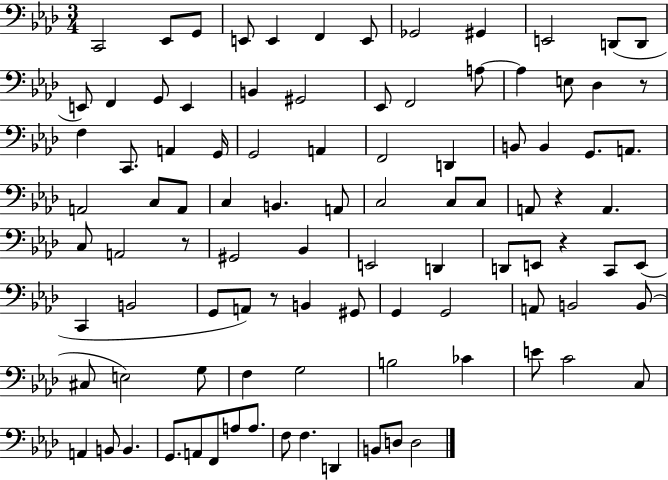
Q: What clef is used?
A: bass